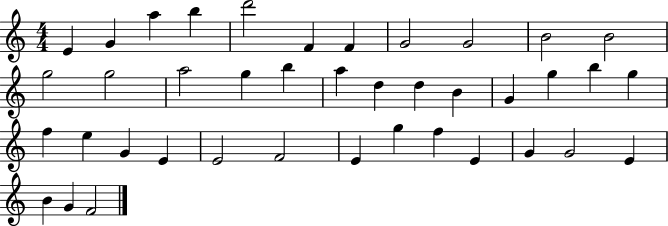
X:1
T:
M:4/4
L:1/8
K:C
E2 G2 a2 b2 | d'4 F2 F2 | G4 G4 | B4 B4 |
g4 g4 | a4 g2 b2 | a2 d2 d2 B2 | G2 g2 b2 g2 |
f2 e2 G2 E2 | E4 F4 | E2 g2 f2 E2 | G2 G4 E2 |
B2 G2 F4 |]